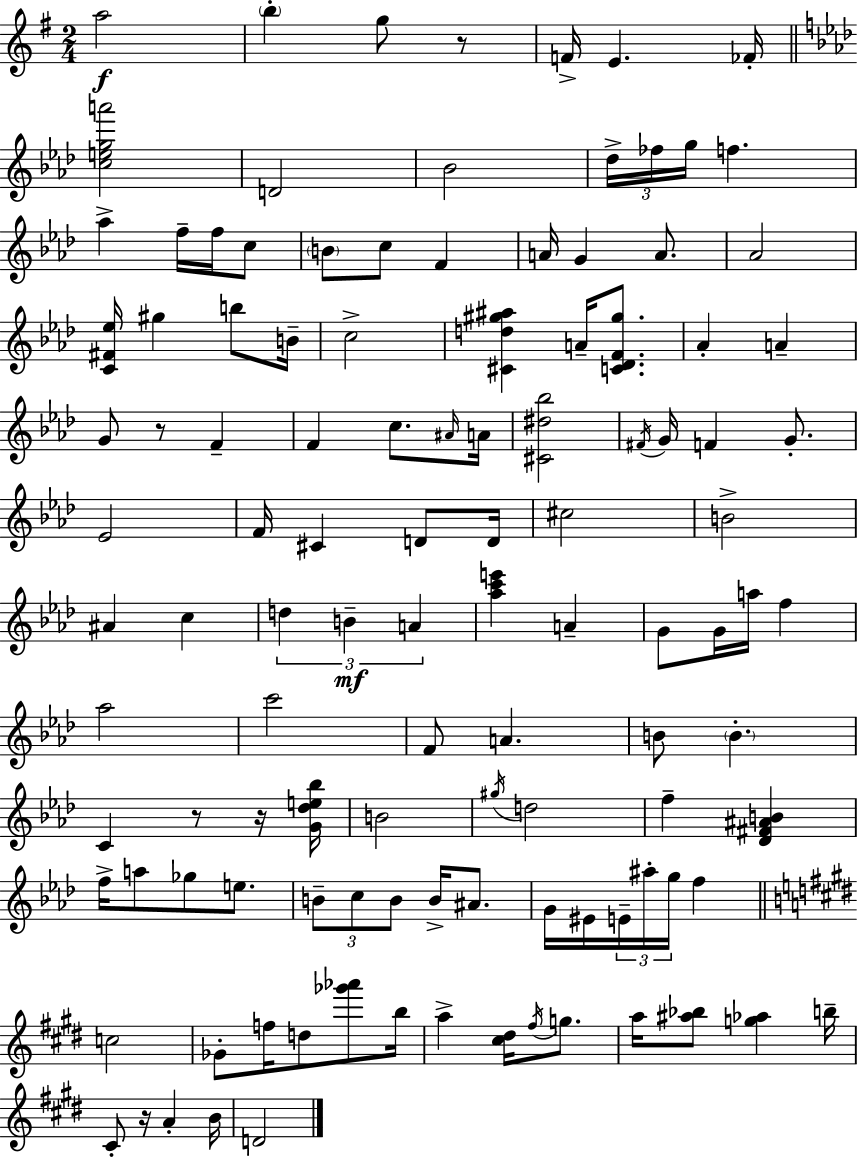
A5/h B5/q G5/e R/e F4/s E4/q. Fb4/s [C5,E5,G5,A6]/h D4/h Bb4/h 3(Db5/s Fb5/s G5/s) F5/q. Ab5/q F5/s F5/s C5/e B4/e C5/e F4/q A4/s G4/q A4/e. Ab4/h [C4,F#4,Eb5]/s G#5/q B5/e B4/s C5/h [C#4,D5,G#5,A#5]/q A4/s [C4,Db4,F4,G#5]/e. Ab4/q A4/q G4/e R/e F4/q F4/q C5/e. {A#4/s} A4/s [C#4,D#5,Bb5]/h {F#4/s} G4/s F4/q G4/e. Eb4/h F4/s C#4/q D4/e D4/s C#5/h B4/h A#4/q C5/q 3(D5/q B4/q A4/q) [Ab5,C6,E6]/q A4/q G4/e G4/s A5/s F5/q Ab5/h C6/h F4/e A4/q. B4/e B4/q. C4/q R/e R/s [G4,Db5,E5,Bb5]/s B4/h {G#5/s} D5/h F5/q [Db4,F#4,A#4,B4]/q F5/s A5/e Gb5/e E5/e. 3(B4/e C5/e B4/e) B4/s A#4/e. G4/s E#4/s 3(E4/s A#5/s G5/s) F5/q C5/h Gb4/e F5/s D5/e [Gb6,Ab6]/e B5/s A5/q [C#5,D#5]/s {F#5/s} G5/e. A5/s [A#5,Bb5]/e [G5,Ab5]/q B5/s C#4/e R/s A4/q B4/s D4/h